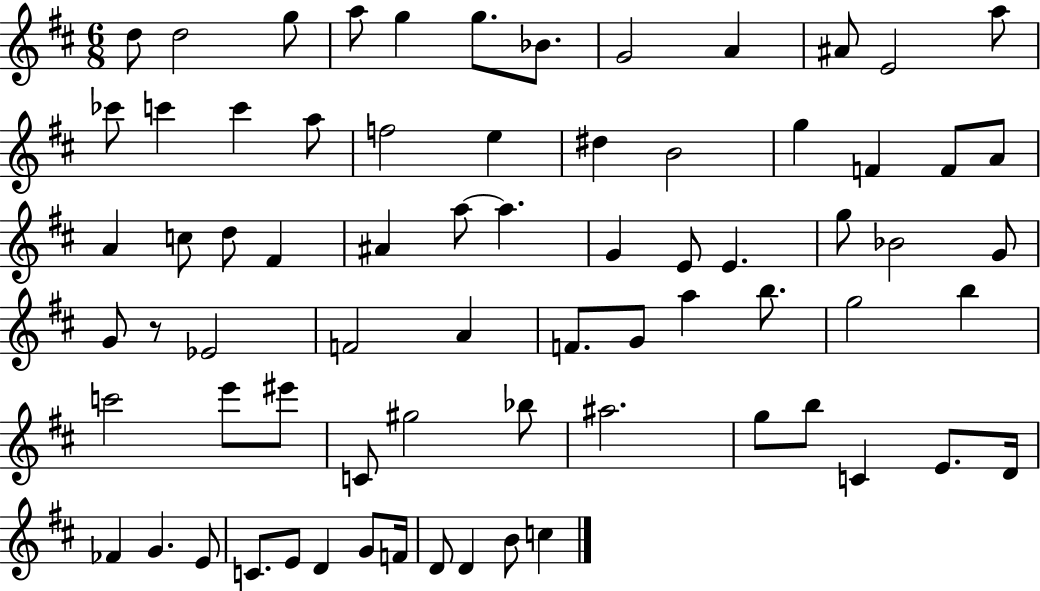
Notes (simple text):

D5/e D5/h G5/e A5/e G5/q G5/e. Bb4/e. G4/h A4/q A#4/e E4/h A5/e Cb6/e C6/q C6/q A5/e F5/h E5/q D#5/q B4/h G5/q F4/q F4/e A4/e A4/q C5/e D5/e F#4/q A#4/q A5/e A5/q. G4/q E4/e E4/q. G5/e Bb4/h G4/e G4/e R/e Eb4/h F4/h A4/q F4/e. G4/e A5/q B5/e. G5/h B5/q C6/h E6/e E#6/e C4/e G#5/h Bb5/e A#5/h. G5/e B5/e C4/q E4/e. D4/s Fb4/q G4/q. E4/e C4/e. E4/e D4/q G4/e F4/s D4/e D4/q B4/e C5/q